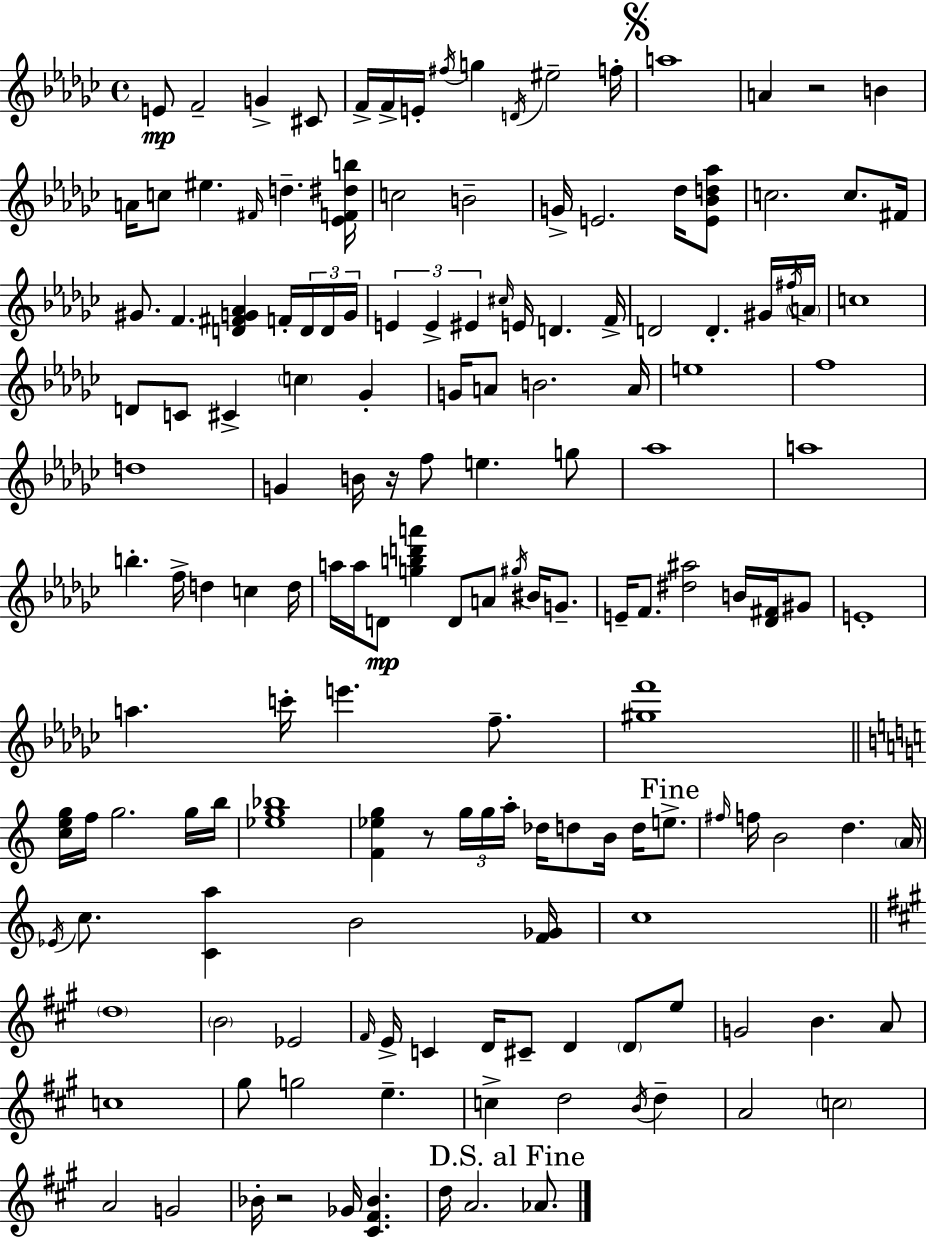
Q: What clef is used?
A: treble